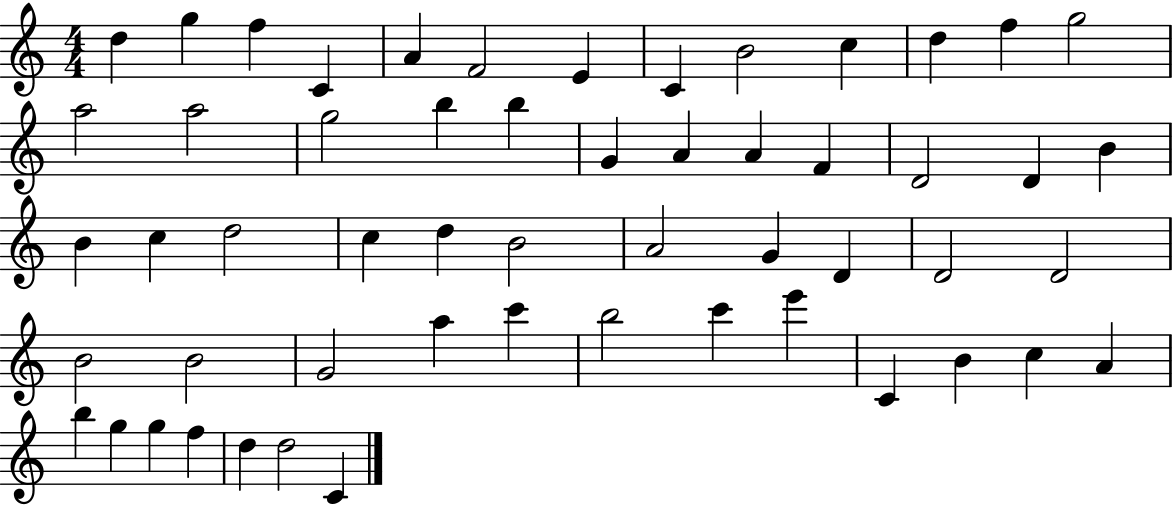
{
  \clef treble
  \numericTimeSignature
  \time 4/4
  \key c \major
  d''4 g''4 f''4 c'4 | a'4 f'2 e'4 | c'4 b'2 c''4 | d''4 f''4 g''2 | \break a''2 a''2 | g''2 b''4 b''4 | g'4 a'4 a'4 f'4 | d'2 d'4 b'4 | \break b'4 c''4 d''2 | c''4 d''4 b'2 | a'2 g'4 d'4 | d'2 d'2 | \break b'2 b'2 | g'2 a''4 c'''4 | b''2 c'''4 e'''4 | c'4 b'4 c''4 a'4 | \break b''4 g''4 g''4 f''4 | d''4 d''2 c'4 | \bar "|."
}